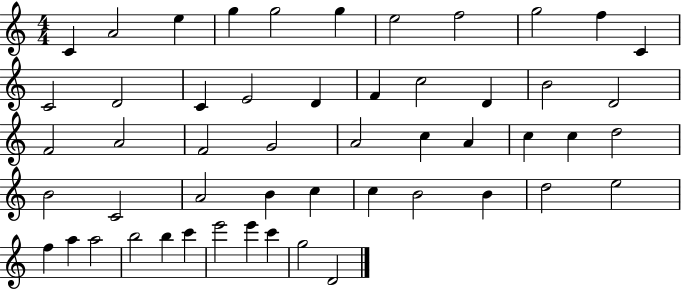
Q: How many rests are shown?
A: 0